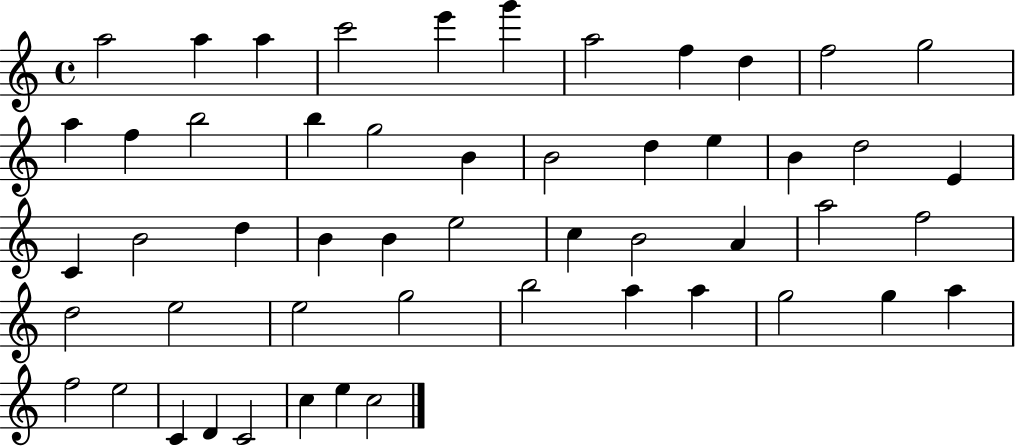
{
  \clef treble
  \time 4/4
  \defaultTimeSignature
  \key c \major
  a''2 a''4 a''4 | c'''2 e'''4 g'''4 | a''2 f''4 d''4 | f''2 g''2 | \break a''4 f''4 b''2 | b''4 g''2 b'4 | b'2 d''4 e''4 | b'4 d''2 e'4 | \break c'4 b'2 d''4 | b'4 b'4 e''2 | c''4 b'2 a'4 | a''2 f''2 | \break d''2 e''2 | e''2 g''2 | b''2 a''4 a''4 | g''2 g''4 a''4 | \break f''2 e''2 | c'4 d'4 c'2 | c''4 e''4 c''2 | \bar "|."
}